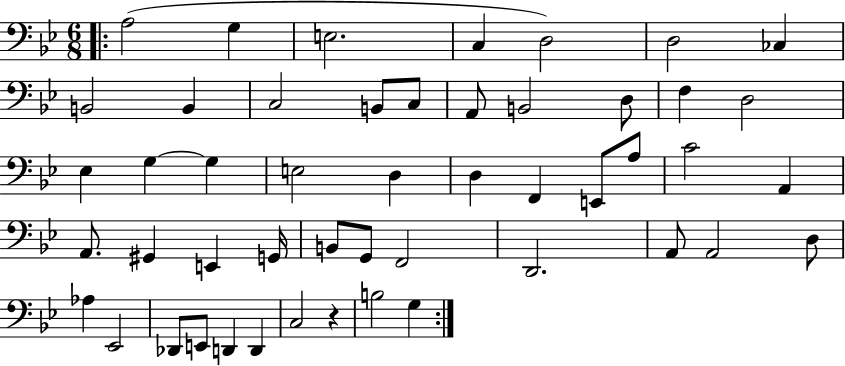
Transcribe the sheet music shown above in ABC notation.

X:1
T:
M:6/8
L:1/8
K:Bb clef=bass
|: (A,4 G,2 | =E,6 | C,2 D,4) | D,4 _C,2 |
=B,,4 =B,,2 | C,4 =B,, C, | A,, =B,,4 D, | F,2 D,4 |
E,2 G,2- G,2 | =E,4 D,2 | D,2 F,,2 =E,, A, | C4 A,,2 |
A,,3/2 ^G,,2 =E,,2 =G,,/2 | =B,, G,, F,,4 | D,,6 | A,, A,,4 D, |
_A,2 E,,4 | _D,, =E,, =D,,2 =D,,2 | C,4 z2 | =B,4 G,2 :|